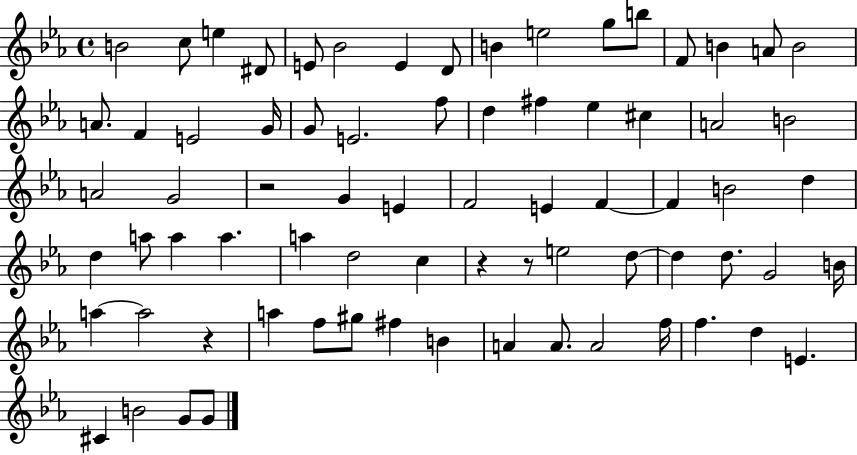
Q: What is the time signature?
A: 4/4